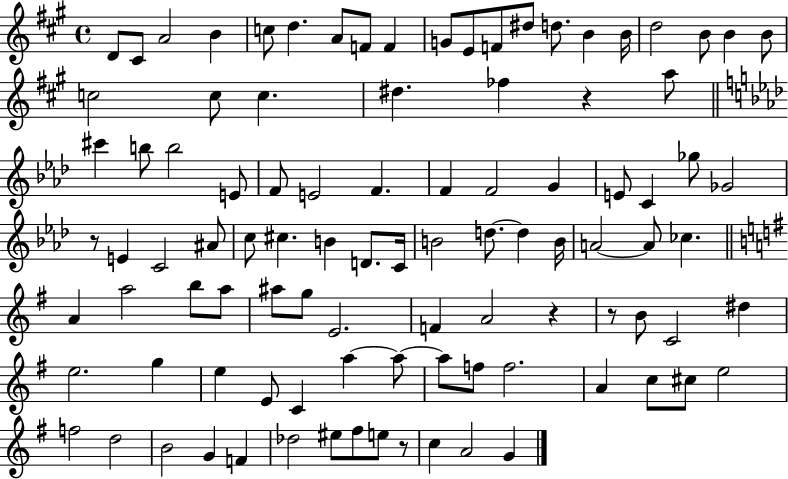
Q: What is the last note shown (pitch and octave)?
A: G4